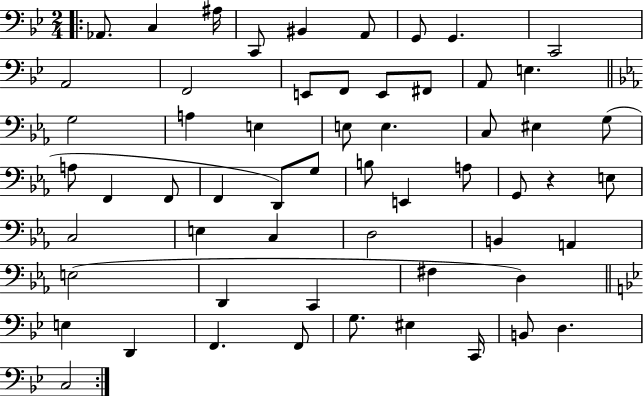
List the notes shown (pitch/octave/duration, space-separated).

Ab2/e. C3/q A#3/s C2/e B#2/q A2/e G2/e G2/q. C2/h A2/h F2/h E2/e F2/e E2/e F#2/e A2/e E3/q. G3/h A3/q E3/q E3/e E3/q. C3/e E#3/q G3/e A3/e F2/q F2/e F2/q D2/e G3/e B3/e E2/q A3/e G2/e R/q E3/e C3/h E3/q C3/q D3/h B2/q A2/q E3/h D2/q C2/q F#3/q D3/q E3/q D2/q F2/q. F2/e G3/e. E#3/q C2/s B2/e D3/q. C3/h